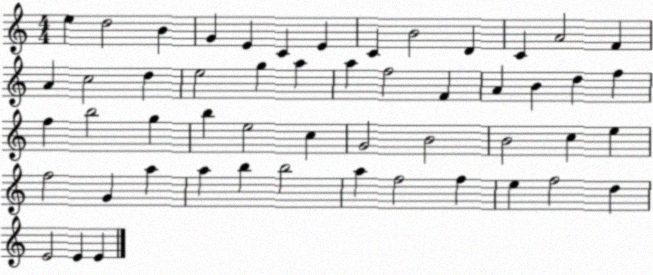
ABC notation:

X:1
T:
M:4/4
L:1/8
K:C
e2 d4 B2 | G2 E2 C2 E2 | C2 B4 D2 | C2 A4 F2 |
A2 c4 d2 | e4 g2 a2 | a2 f4 F2 | A2 B2 d2 f2 |
f2 b4 g2 | b2 e4 c2 | G4 B4 | B4 c2 e2 |
f4 G2 a2 | a2 b2 b4 | a2 f4 f2 | e2 f4 d2 |
E4 E2 E2 |]